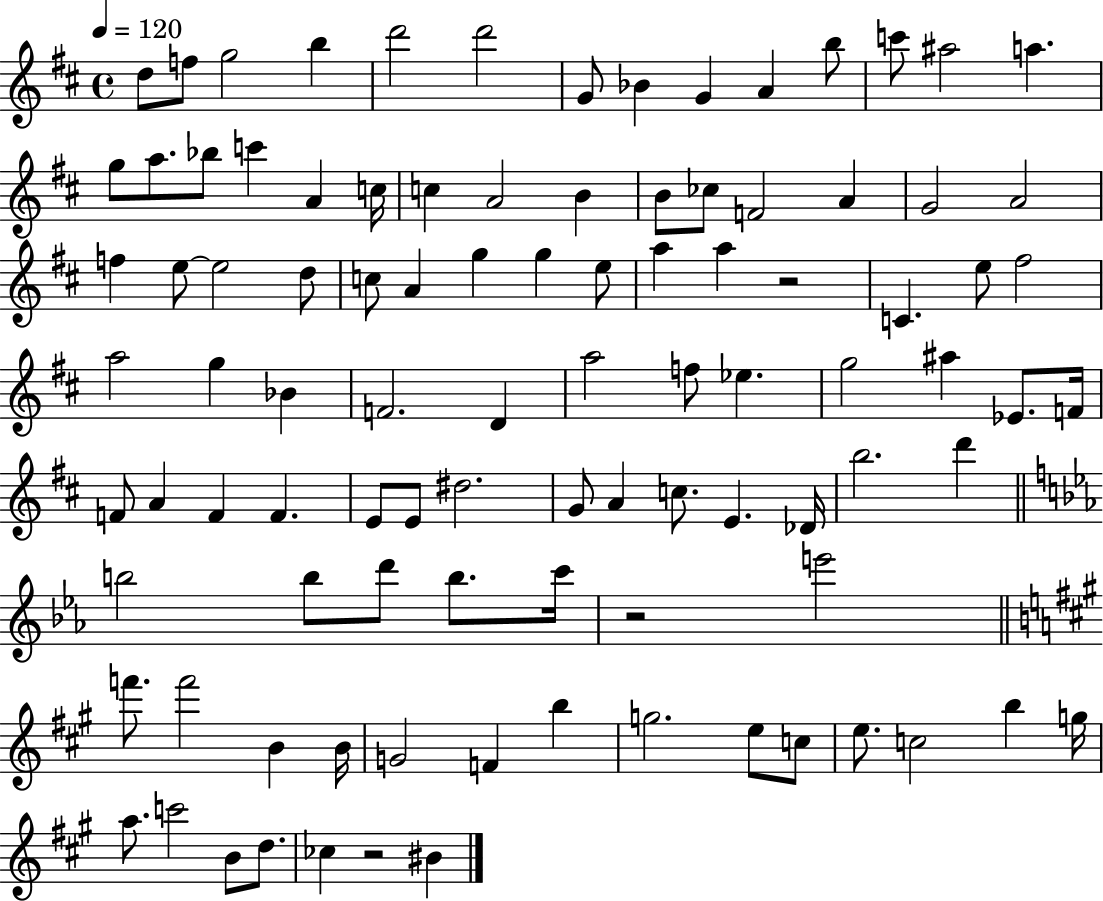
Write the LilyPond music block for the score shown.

{
  \clef treble
  \time 4/4
  \defaultTimeSignature
  \key d \major
  \tempo 4 = 120
  d''8 f''8 g''2 b''4 | d'''2 d'''2 | g'8 bes'4 g'4 a'4 b''8 | c'''8 ais''2 a''4. | \break g''8 a''8. bes''8 c'''4 a'4 c''16 | c''4 a'2 b'4 | b'8 ces''8 f'2 a'4 | g'2 a'2 | \break f''4 e''8~ e''2 d''8 | c''8 a'4 g''4 g''4 e''8 | a''4 a''4 r2 | c'4. e''8 fis''2 | \break a''2 g''4 bes'4 | f'2. d'4 | a''2 f''8 ees''4. | g''2 ais''4 ees'8. f'16 | \break f'8 a'4 f'4 f'4. | e'8 e'8 dis''2. | g'8 a'4 c''8. e'4. des'16 | b''2. d'''4 | \break \bar "||" \break \key c \minor b''2 b''8 d'''8 b''8. c'''16 | r2 e'''2 | \bar "||" \break \key a \major f'''8. f'''2 b'4 b'16 | g'2 f'4 b''4 | g''2. e''8 c''8 | e''8. c''2 b''4 g''16 | \break a''8. c'''2 b'8 d''8. | ces''4 r2 bis'4 | \bar "|."
}